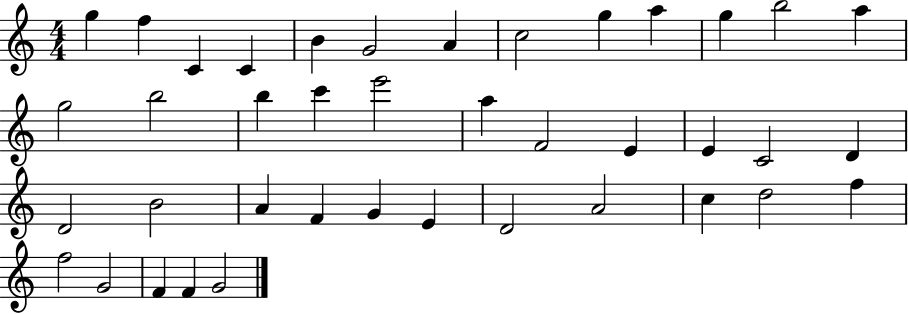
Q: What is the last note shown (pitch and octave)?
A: G4